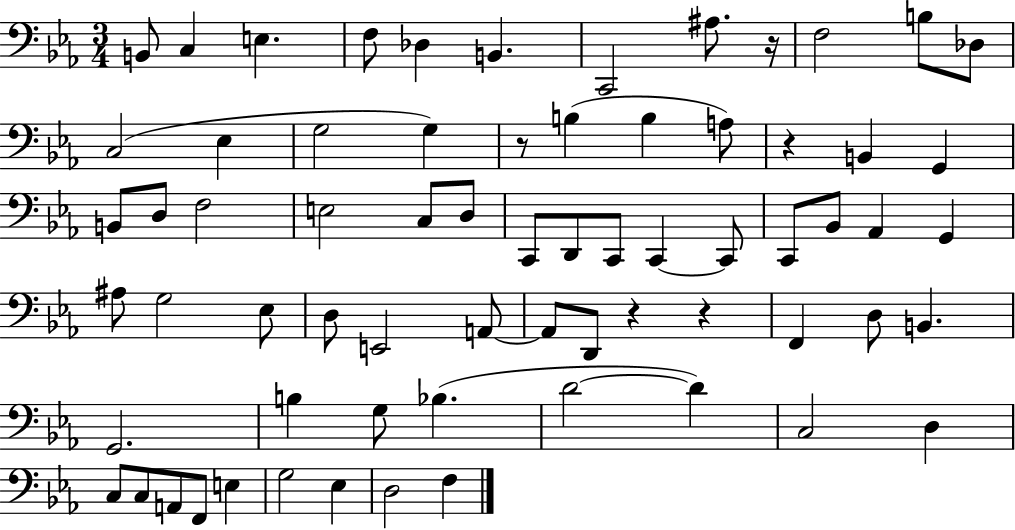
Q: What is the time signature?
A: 3/4